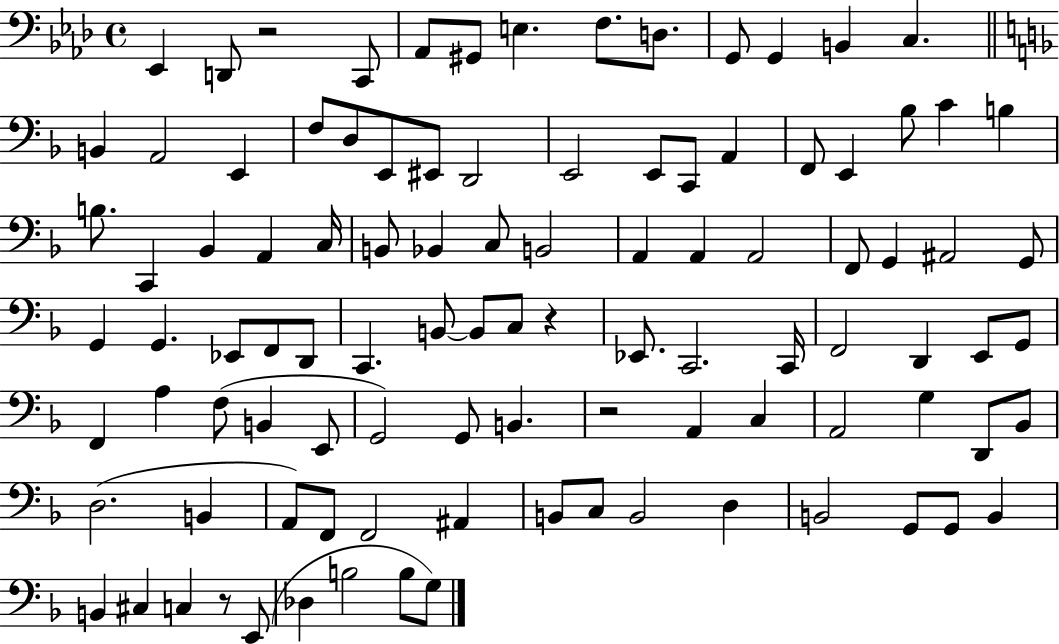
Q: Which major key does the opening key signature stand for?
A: Ab major